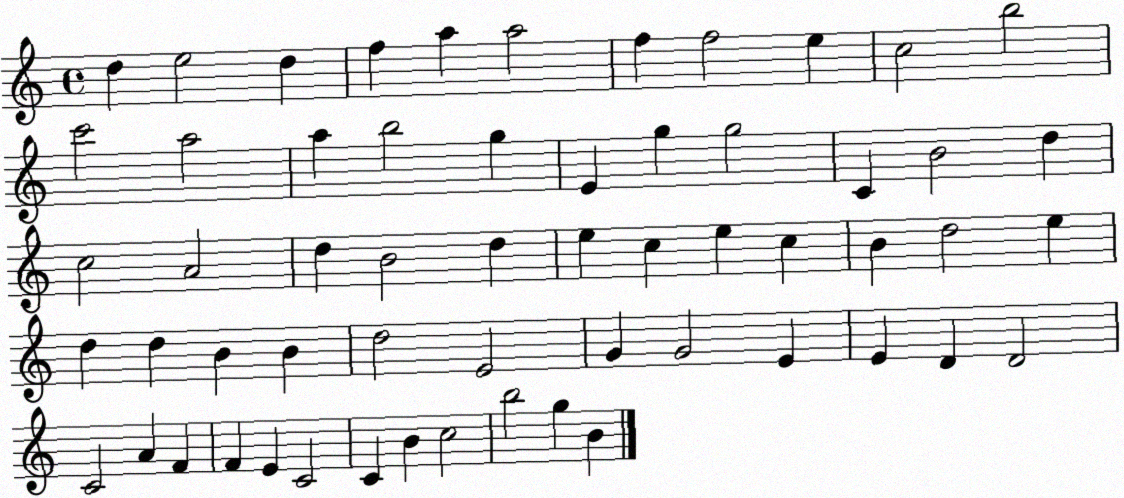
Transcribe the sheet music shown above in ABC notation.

X:1
T:
M:C
L:1/8
K:C
d2 e4 d2 | f2 a2 a4 | f2 f4 e2 | c4 b4 |
c'4 a4 | a2 b4 g2 | E2 g2 g4 | C2 B4 d2 |
c4 A4 | d2 B4 d2 | e2 c2 e2 c2 | B2 d4 e2 |
d2 d2 B2 B2 | d4 E4 | G2 G4 E2 | E2 D2 D4 |
C4 A2 F2 | F2 E2 C4 | C2 B2 c4 | b4 g2 B2 |]